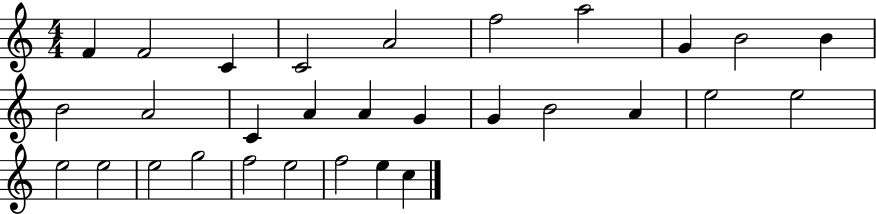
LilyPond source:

{
  \clef treble
  \numericTimeSignature
  \time 4/4
  \key c \major
  f'4 f'2 c'4 | c'2 a'2 | f''2 a''2 | g'4 b'2 b'4 | \break b'2 a'2 | c'4 a'4 a'4 g'4 | g'4 b'2 a'4 | e''2 e''2 | \break e''2 e''2 | e''2 g''2 | f''2 e''2 | f''2 e''4 c''4 | \break \bar "|."
}